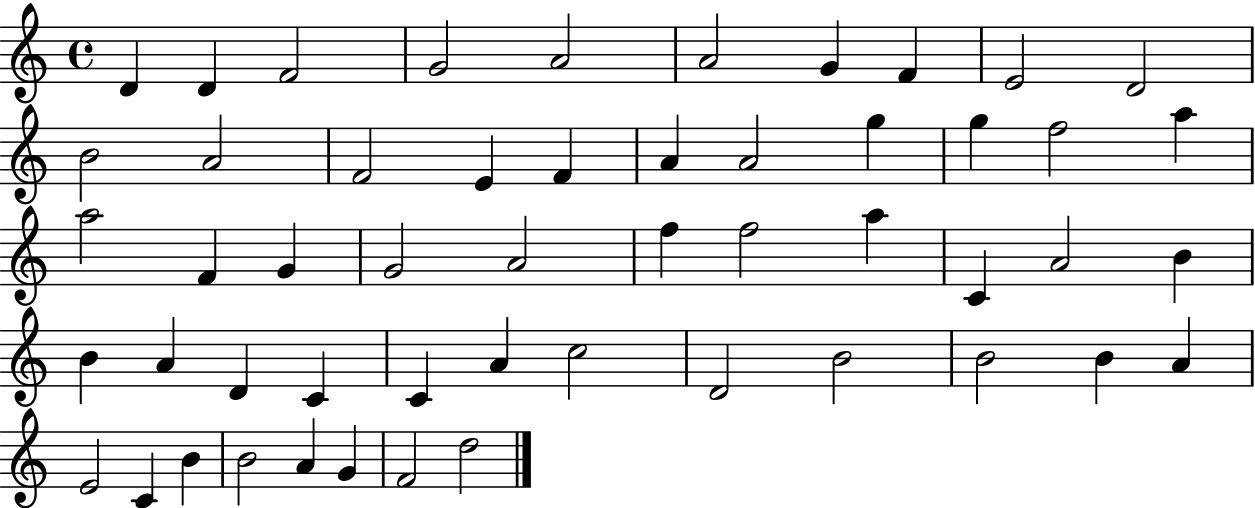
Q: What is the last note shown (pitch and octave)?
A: D5